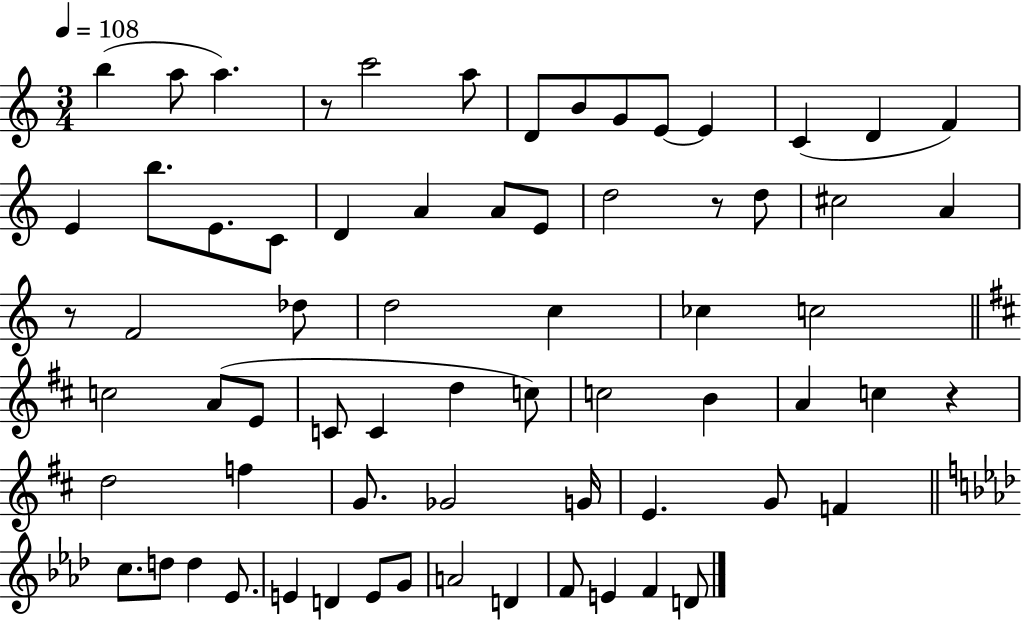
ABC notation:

X:1
T:
M:3/4
L:1/8
Q:1/4=108
K:C
(b2 a a3) | z c'4 a | D B G E- E2 | (C2 D2 F2) |
E2 b3/2 E3/2 C | D2 A2 A E | d4 z d | ^c4 A2 |
z F4 _d | d4 c2 | _c2 =c4 ||
K:D
=c4 (A E | =C =C2 d2 =c) | =c4 B2 | A2 =c2 z2 |
d4 =f2 | G3/2 _G4 =G/2 | E3 G =F2 ||
K:Ab
c3/2 =d =d2 E3/2 | =E2 =D2 =E G | =A4 =D2 | F =E2 F2 =D |]